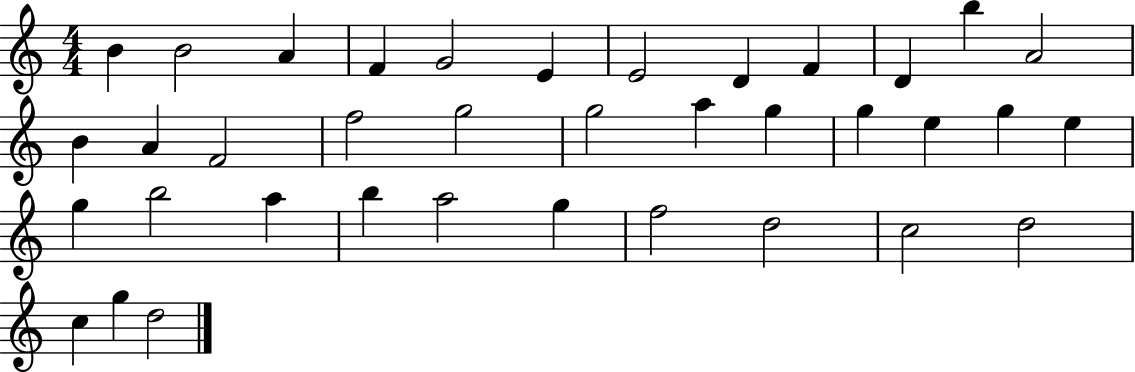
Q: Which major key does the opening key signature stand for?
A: C major